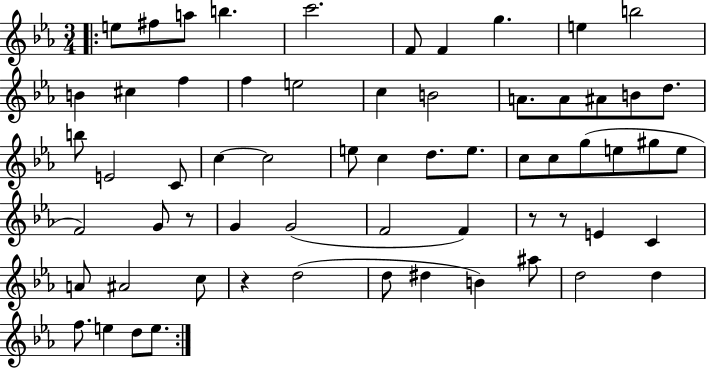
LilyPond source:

{
  \clef treble
  \numericTimeSignature
  \time 3/4
  \key ees \major
  \repeat volta 2 { \bar ".|:" e''8 fis''8 a''8 b''4. | c'''2. | f'8 f'4 g''4. | e''4 b''2 | \break b'4 cis''4 f''4 | f''4 e''2 | c''4 b'2 | a'8. a'8 ais'8 b'8 d''8. | \break b''8 e'2 c'8 | c''4~ c''2 | e''8 c''4 d''8. e''8. | c''8 c''8 g''8( e''8 gis''8 e''8 | \break f'2) g'8 r8 | g'4 g'2( | f'2 f'4) | r8 r8 e'4 c'4 | \break a'8 ais'2 c''8 | r4 d''2( | d''8 dis''4 b'4) ais''8 | d''2 d''4 | \break f''8. e''4 d''8 e''8. | }
}